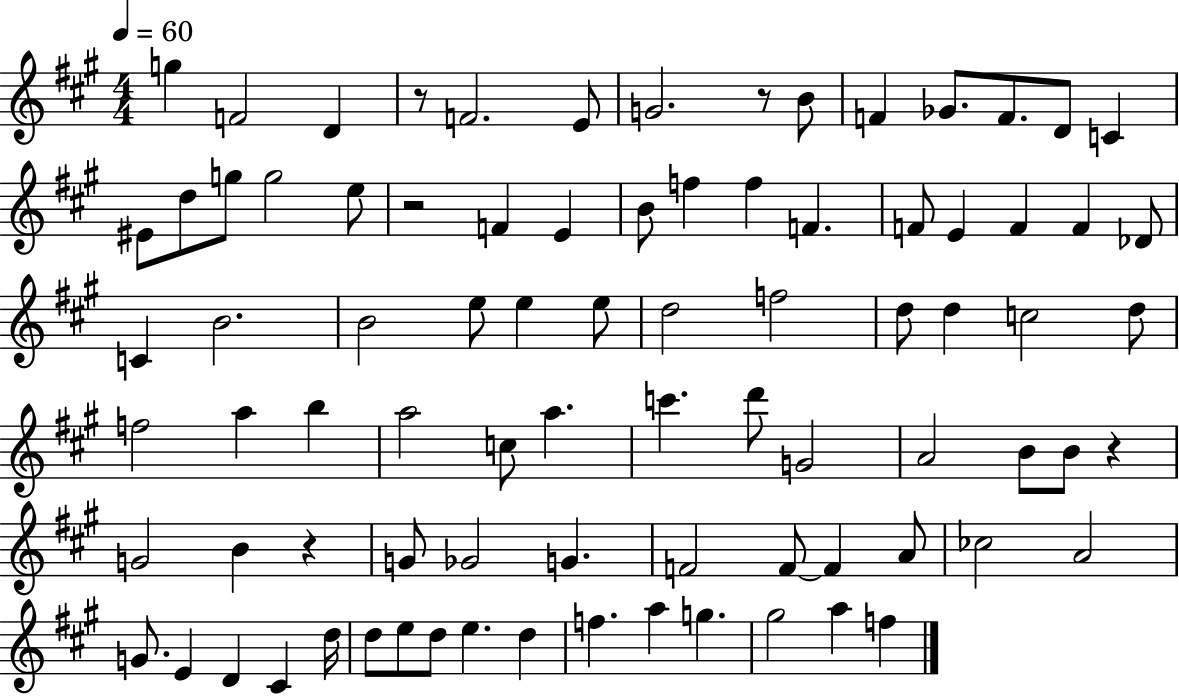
{
  \clef treble
  \numericTimeSignature
  \time 4/4
  \key a \major
  \tempo 4 = 60
  g''4 f'2 d'4 | r8 f'2. e'8 | g'2. r8 b'8 | f'4 ges'8. f'8. d'8 c'4 | \break eis'8 d''8 g''8 g''2 e''8 | r2 f'4 e'4 | b'8 f''4 f''4 f'4. | f'8 e'4 f'4 f'4 des'8 | \break c'4 b'2. | b'2 e''8 e''4 e''8 | d''2 f''2 | d''8 d''4 c''2 d''8 | \break f''2 a''4 b''4 | a''2 c''8 a''4. | c'''4. d'''8 g'2 | a'2 b'8 b'8 r4 | \break g'2 b'4 r4 | g'8 ges'2 g'4. | f'2 f'8~ f'4 a'8 | ces''2 a'2 | \break g'8. e'4 d'4 cis'4 d''16 | d''8 e''8 d''8 e''4. d''4 | f''4. a''4 g''4. | gis''2 a''4 f''4 | \break \bar "|."
}